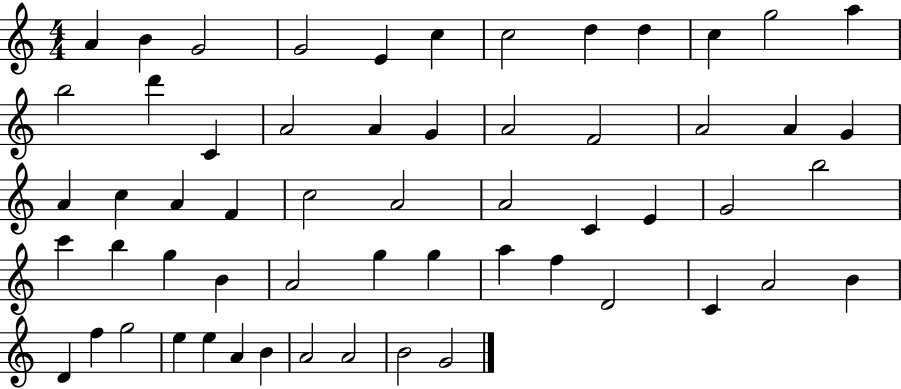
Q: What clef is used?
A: treble